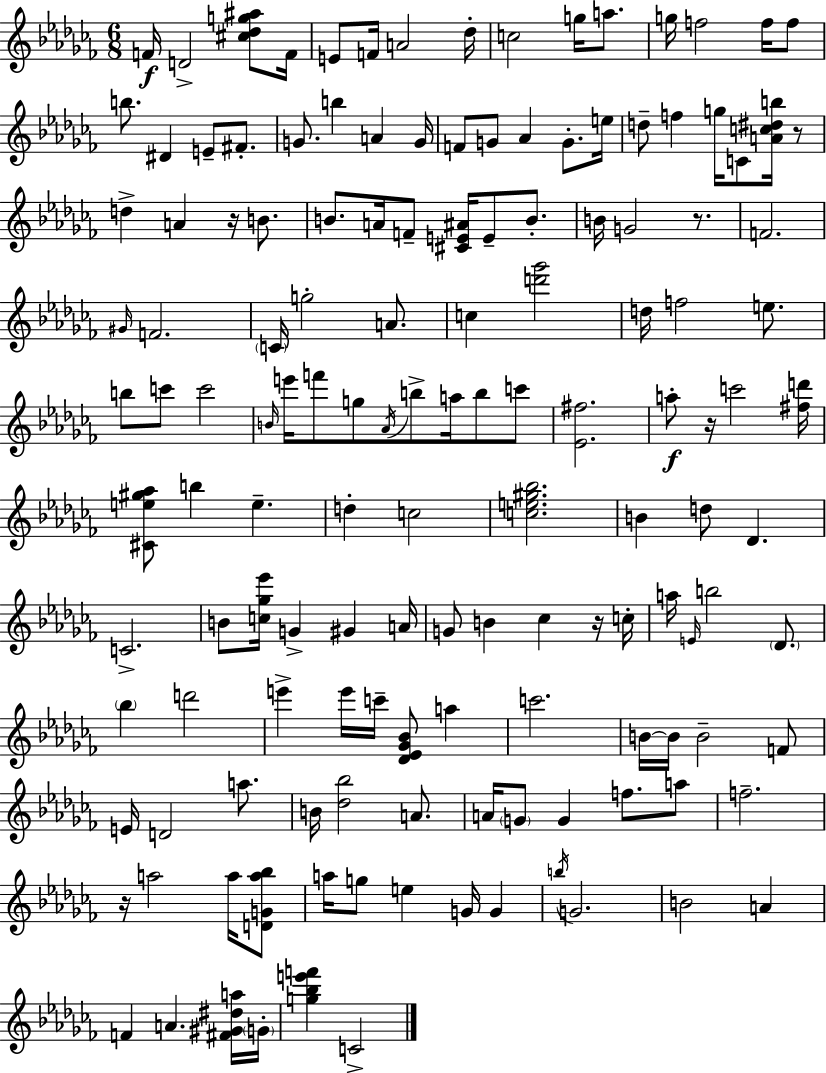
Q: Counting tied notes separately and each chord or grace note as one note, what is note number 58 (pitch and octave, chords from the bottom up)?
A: C6